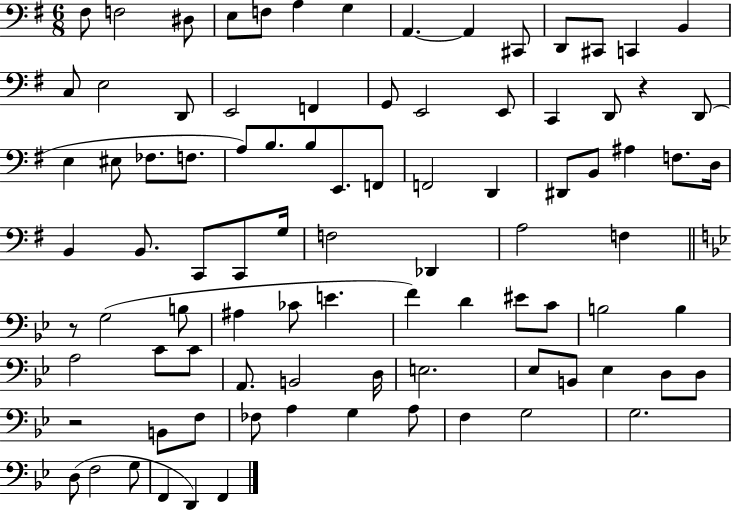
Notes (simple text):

F#3/e F3/h D#3/e E3/e F3/e A3/q G3/q A2/q. A2/q C#2/e D2/e C#2/e C2/q B2/q C3/e E3/h D2/e E2/h F2/q G2/e E2/h E2/e C2/q D2/e R/q D2/e E3/q E#3/e Fb3/e. F3/e. A3/e B3/e. B3/e E2/e. F2/e F2/h D2/q D#2/e B2/e A#3/q F3/e. D3/s B2/q B2/e. C2/e C2/e G3/s F3/h Db2/q A3/h F3/q R/e G3/h B3/e A#3/q Cb4/e E4/q. F4/q D4/q E#4/e C4/e B3/h B3/q A3/h C4/e C4/e A2/e. B2/h D3/s E3/h. Eb3/e B2/e Eb3/q D3/e D3/e R/h B2/e F3/e Fb3/e A3/q G3/q A3/e F3/q G3/h G3/h. D3/e F3/h G3/e F2/q D2/q F2/q